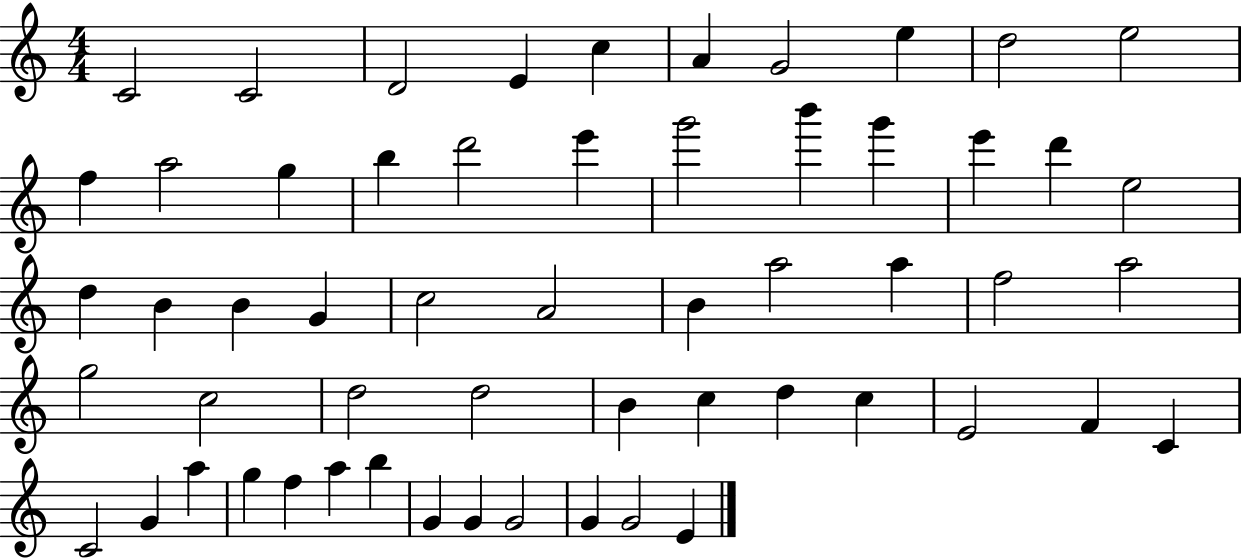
X:1
T:
M:4/4
L:1/8
K:C
C4 C4 | D4 E2 c2 | A2 G4 e2 | d4 e4 |
f2 a4 g2 | b2 d'4 e'2 | g'4 b'2 g'2 | e'2 d'2 e4 |
d2 B2 B2 G2 | c4 A4 | B2 a4 a2 | f4 a4 |
g4 c4 | d4 d4 | B2 c2 d2 c2 | E4 F2 C2 |
C4 G2 a2 | g2 f2 a2 b2 | G2 G2 G4 | G2 G4 E2 |]